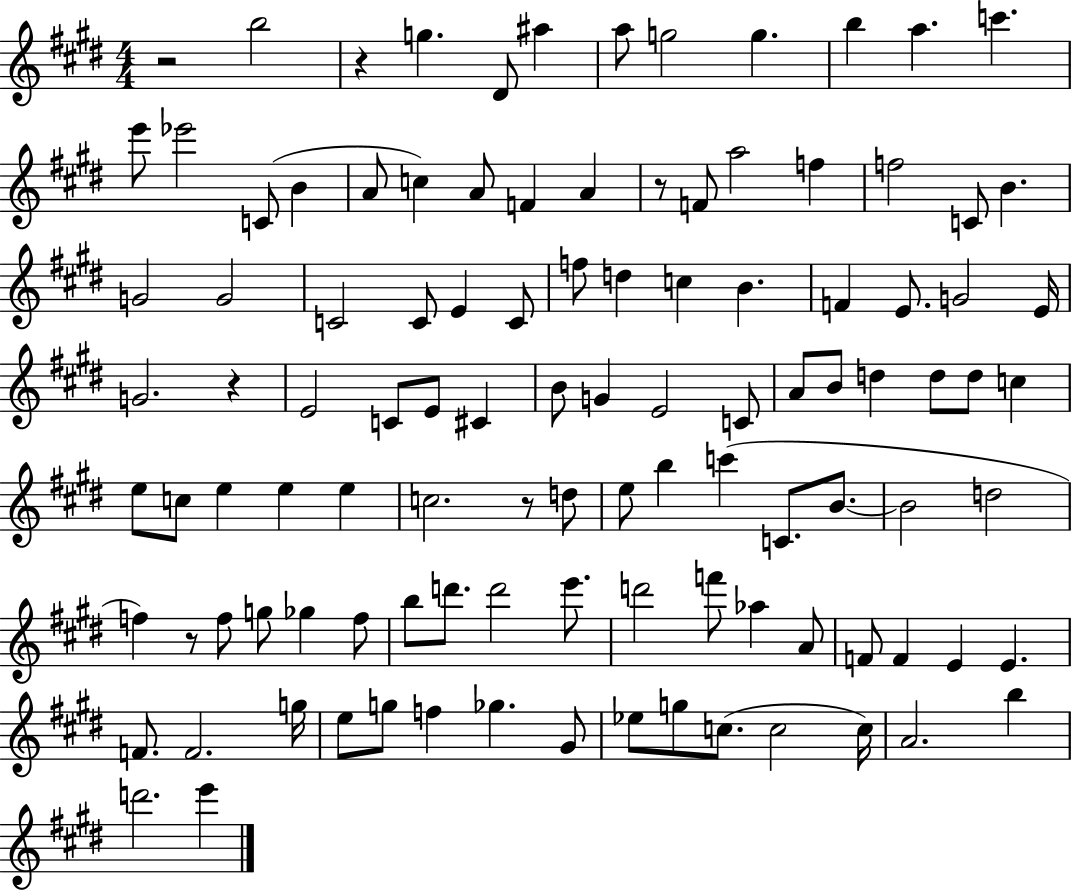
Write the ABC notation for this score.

X:1
T:
M:4/4
L:1/8
K:E
z4 b4 | z2 =g3 D ^a2 | a =g4 =g3 | b2 a3 =c'3 |
e' _e'4 (=C B2 | A =c2) A =F2 A2 | z =F a4 =f2 | =f4 =C B3 |
=G4 =G4 | =C4 =C E2 =C | =f =d2 =c2 B3 | =F2 E3/2 =G4 E/2 |
=G6 z2 | E4 =C E ^C2 | B =G2 E4 =C | A B =d2 =d =d =c2 |
e =c e2 e2 e2 | =c6 z =d | e b2 (=c'2 =C3/2 B3/2- | B4 =d4 |
=f2) z =f =g _g2 =f | b =d'3/2 =d'4 e'3/2 | =d'4 =f' _a2 =A | =F =F2 E2 E3 |
=F3/2 =F6 =g/2 | e =g =f2 _g3 ^G | _e =g (=c3/2 =c4 =c/2) | A6 b2 |
=d'6 e'2 |]